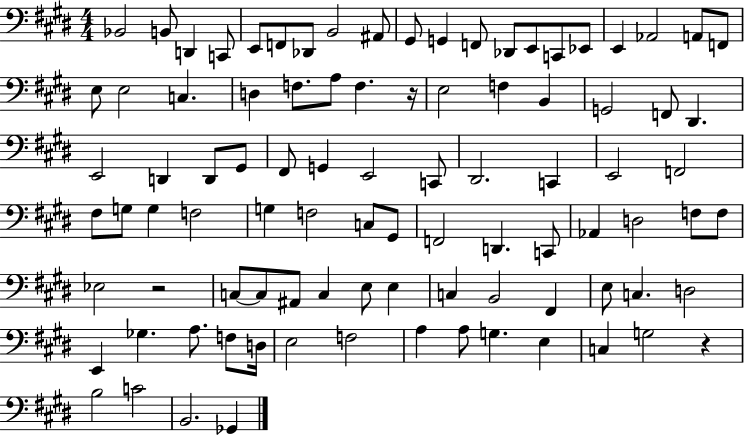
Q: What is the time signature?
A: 4/4